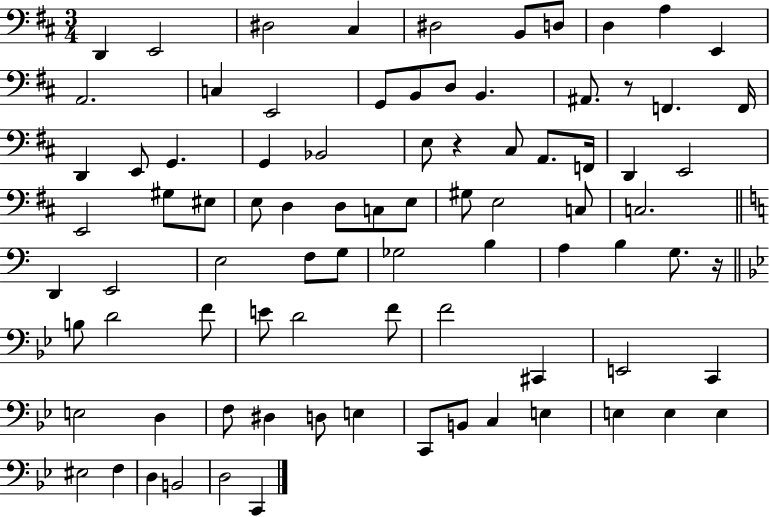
D2/q E2/h D#3/h C#3/q D#3/h B2/e D3/e D3/q A3/q E2/q A2/h. C3/q E2/h G2/e B2/e D3/e B2/q. A#2/e. R/e F2/q. F2/s D2/q E2/e G2/q. G2/q Bb2/h E3/e R/q C#3/e A2/e. F2/s D2/q E2/h E2/h G#3/e E#3/e E3/e D3/q D3/e C3/e E3/e G#3/e E3/h C3/e C3/h. D2/q E2/h E3/h F3/e G3/e Gb3/h B3/q A3/q B3/q G3/e. R/s B3/e D4/h F4/e E4/e D4/h F4/e F4/h C#2/q E2/h C2/q E3/h D3/q F3/e D#3/q D3/e E3/q C2/e B2/e C3/q E3/q E3/q E3/q E3/q E#3/h F3/q D3/q B2/h D3/h C2/q